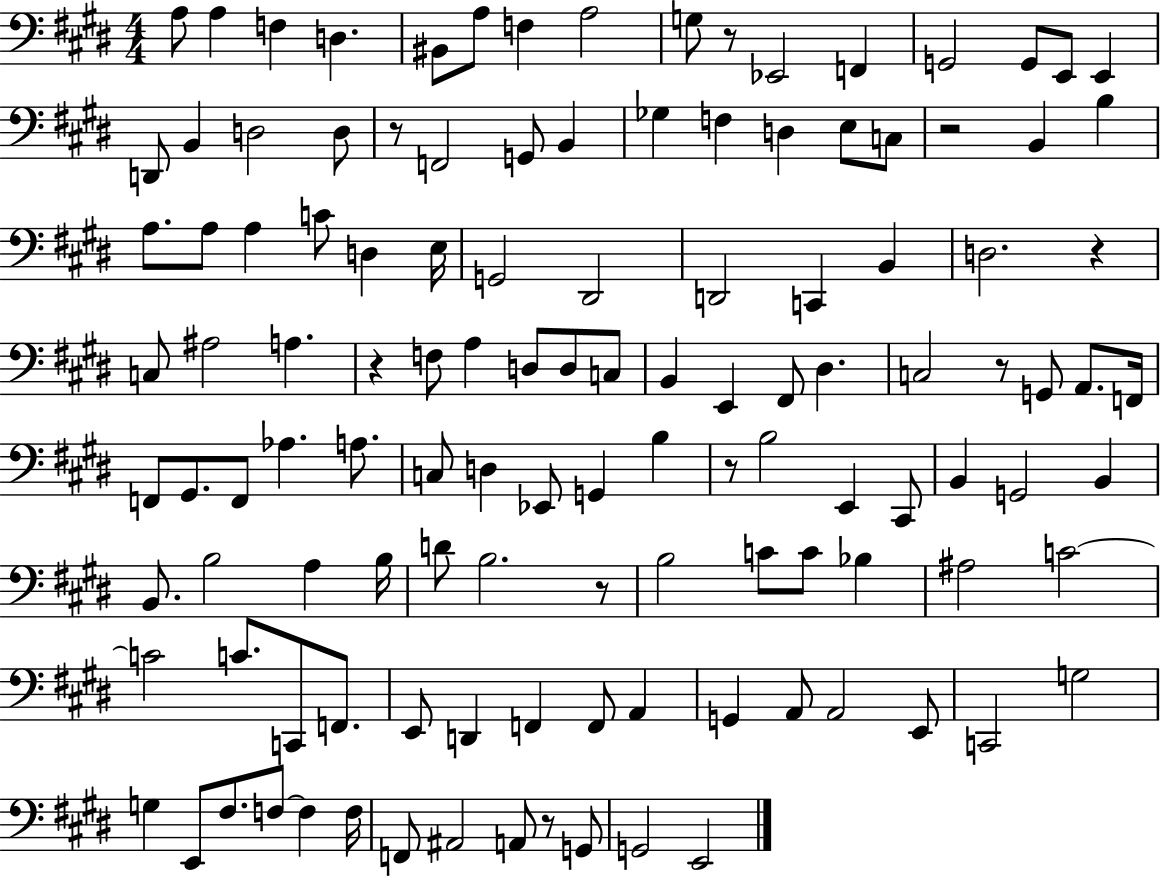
{
  \clef bass
  \numericTimeSignature
  \time 4/4
  \key e \major
  a8 a4 f4 d4. | bis,8 a8 f4 a2 | g8 r8 ees,2 f,4 | g,2 g,8 e,8 e,4 | \break d,8 b,4 d2 d8 | r8 f,2 g,8 b,4 | ges4 f4 d4 e8 c8 | r2 b,4 b4 | \break a8. a8 a4 c'8 d4 e16 | g,2 dis,2 | d,2 c,4 b,4 | d2. r4 | \break c8 ais2 a4. | r4 f8 a4 d8 d8 c8 | b,4 e,4 fis,8 dis4. | c2 r8 g,8 a,8. f,16 | \break f,8 gis,8. f,8 aes4. a8. | c8 d4 ees,8 g,4 b4 | r8 b2 e,4 cis,8 | b,4 g,2 b,4 | \break b,8. b2 a4 b16 | d'8 b2. r8 | b2 c'8 c'8 bes4 | ais2 c'2~ | \break c'2 c'8. c,8 f,8. | e,8 d,4 f,4 f,8 a,4 | g,4 a,8 a,2 e,8 | c,2 g2 | \break g4 e,8 fis8. f8~ f4 f16 | f,8 ais,2 a,8 r8 g,8 | g,2 e,2 | \bar "|."
}